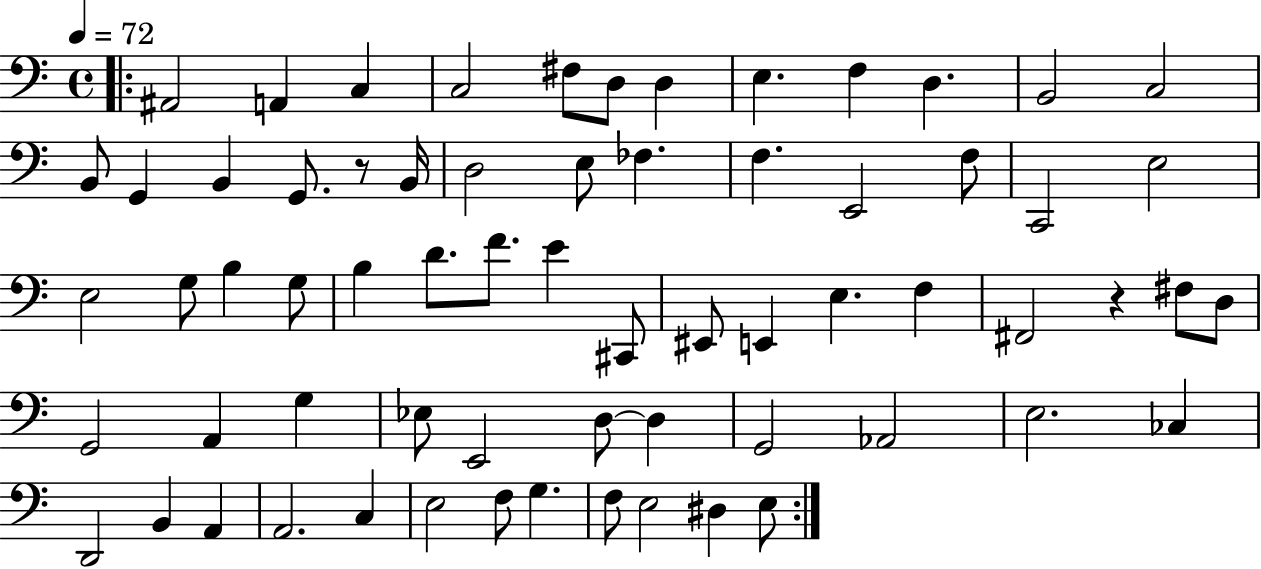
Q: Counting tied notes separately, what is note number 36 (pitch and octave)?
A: E2